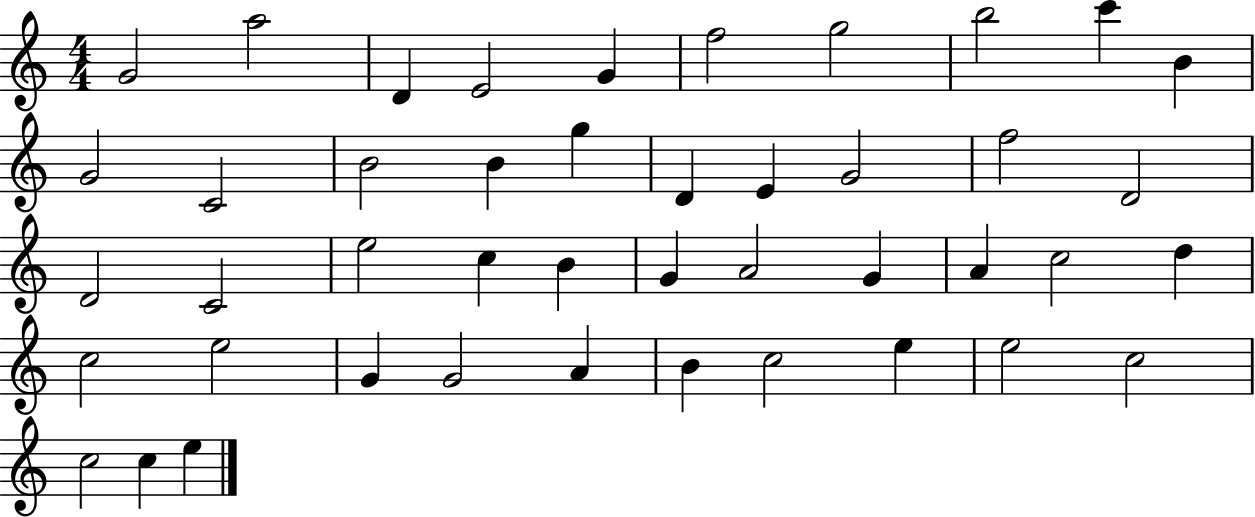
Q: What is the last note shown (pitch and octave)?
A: E5